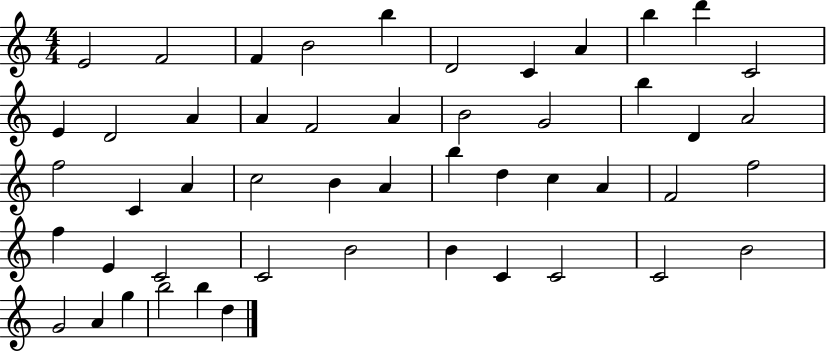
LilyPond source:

{
  \clef treble
  \numericTimeSignature
  \time 4/4
  \key c \major
  e'2 f'2 | f'4 b'2 b''4 | d'2 c'4 a'4 | b''4 d'''4 c'2 | \break e'4 d'2 a'4 | a'4 f'2 a'4 | b'2 g'2 | b''4 d'4 a'2 | \break f''2 c'4 a'4 | c''2 b'4 a'4 | b''4 d''4 c''4 a'4 | f'2 f''2 | \break f''4 e'4 c'2 | c'2 b'2 | b'4 c'4 c'2 | c'2 b'2 | \break g'2 a'4 g''4 | b''2 b''4 d''4 | \bar "|."
}